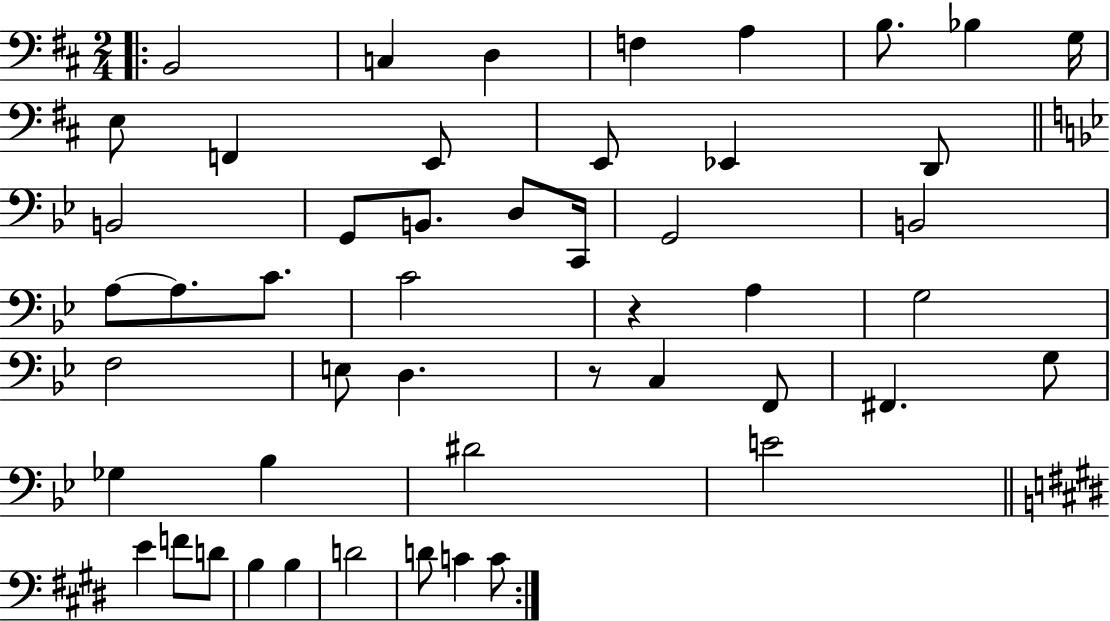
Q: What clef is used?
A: bass